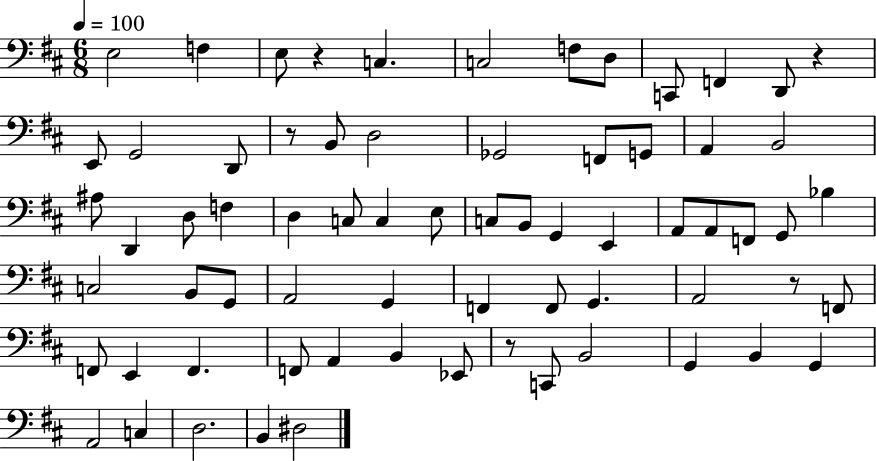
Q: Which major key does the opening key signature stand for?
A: D major